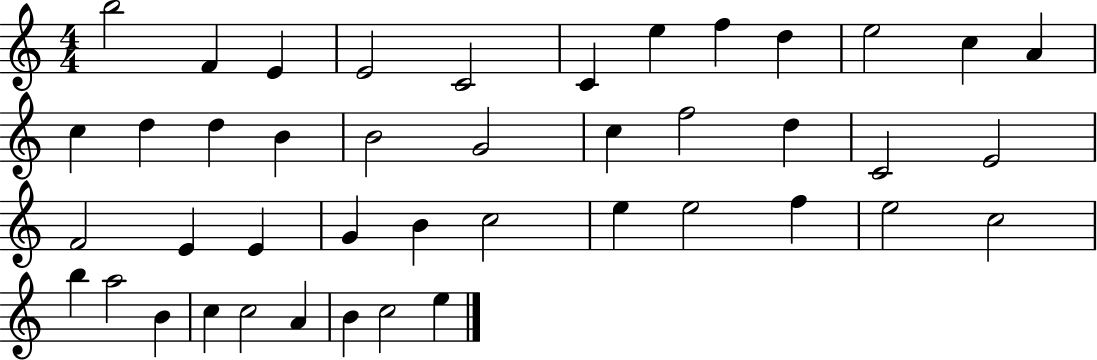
{
  \clef treble
  \numericTimeSignature
  \time 4/4
  \key c \major
  b''2 f'4 e'4 | e'2 c'2 | c'4 e''4 f''4 d''4 | e''2 c''4 a'4 | \break c''4 d''4 d''4 b'4 | b'2 g'2 | c''4 f''2 d''4 | c'2 e'2 | \break f'2 e'4 e'4 | g'4 b'4 c''2 | e''4 e''2 f''4 | e''2 c''2 | \break b''4 a''2 b'4 | c''4 c''2 a'4 | b'4 c''2 e''4 | \bar "|."
}